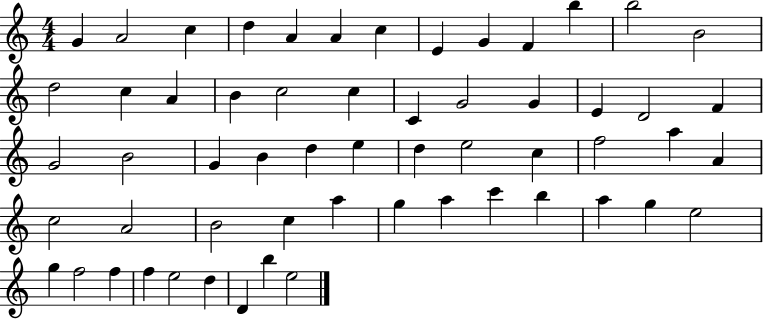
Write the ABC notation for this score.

X:1
T:
M:4/4
L:1/8
K:C
G2 A4 c2 | d2 A2 A2 c2 | E2 G2 F2 b2 | b4 B4 |
d4 c2 A2 | B2 c4 c2 | C2 G4 G2 | E2 D4 F2 |
G4 B4 | G2 B2 d2 e2 | d2 e4 c2 | f4 a2 A2 |
c4 A4 | B4 c2 a2 | g2 a2 c'2 b2 | a2 g2 e4 |
g2 f4 f2 | f2 e4 d2 | D2 b2 e4 |]